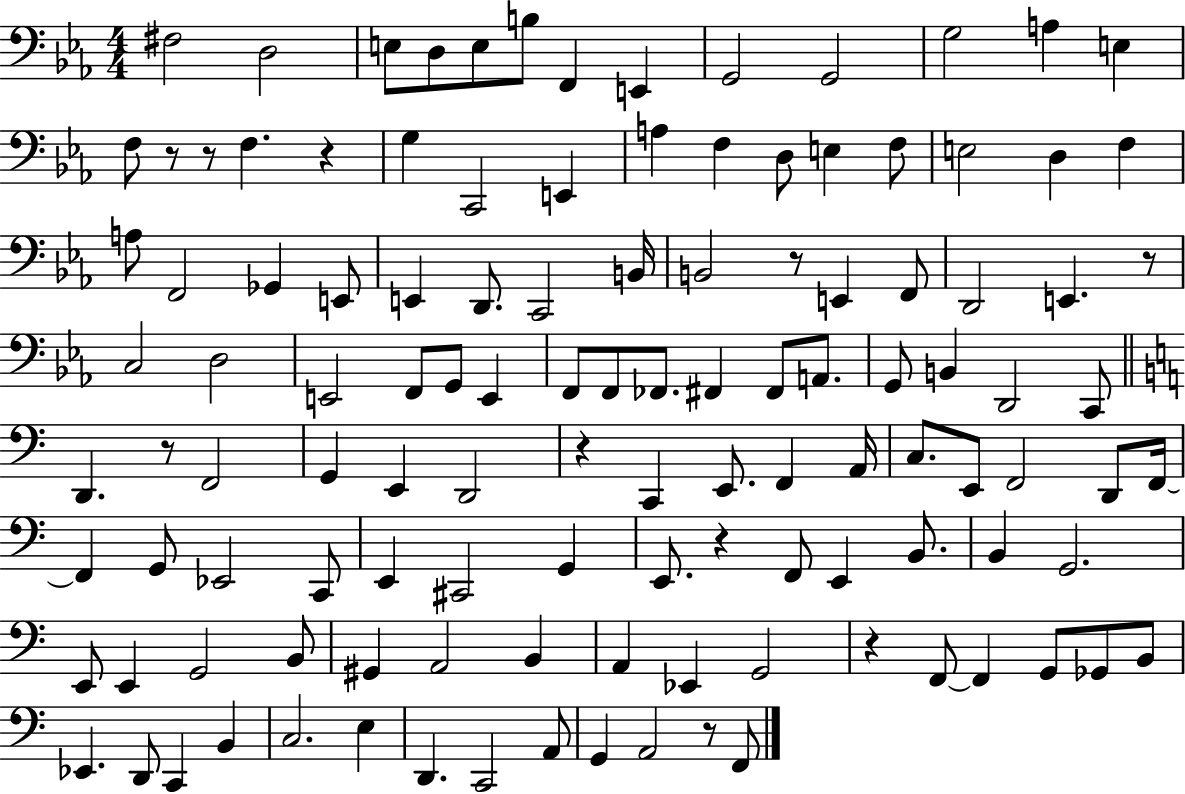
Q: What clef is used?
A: bass